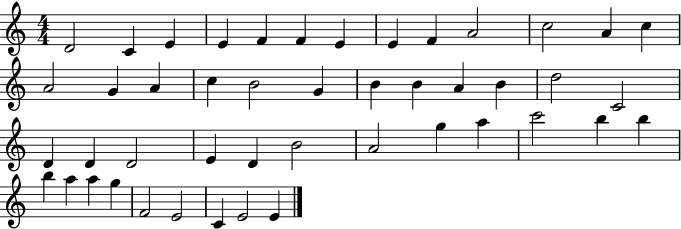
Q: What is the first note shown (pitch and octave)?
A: D4